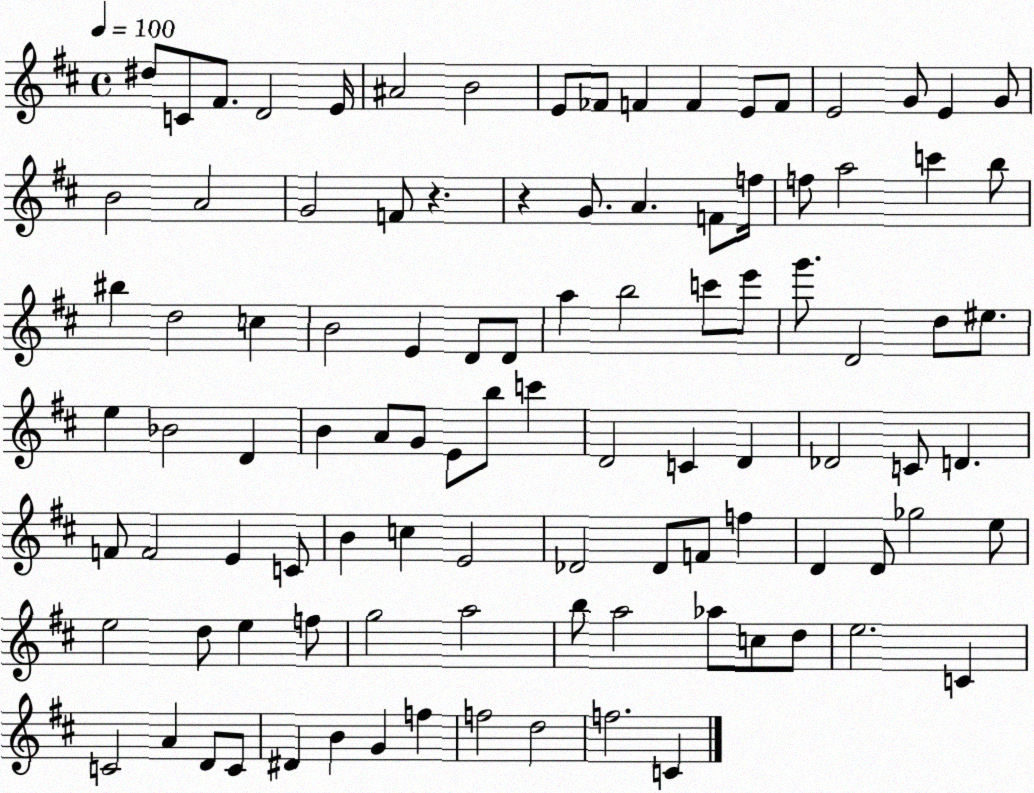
X:1
T:
M:C
L:1/8
Q:1/4=100
K:D
^d =C F3/2 =D4 E/2 | ^A4 B4 | E _F =F2 =F2 E =F | E4 G E2 G |
B4 A4 | G4 =F z3 | z2 G3/2 A3 =F =f/2 | =f a4 =c'2 b |
^b2 d4 =c2 | B4 E2 D D | a2 b4 =c' e' | g'3/2 D4 d ^e3/2 |
e2 _B4 D2 | B2 A G E b =c'2 | D4 =C2 D2 | _D4 =C =D3 |
=F =F4 E2 =C | B2 =c2 E4 | _D4 _D =F =f2 | D2 D _g4 e |
e4 d e2 =f | g4 a4 | b a4 _a =c d | e6 =C2 |
=C4 A2 D =C | ^D2 B2 G2 =f2 | =f4 d4 | =f6 =C2 |]